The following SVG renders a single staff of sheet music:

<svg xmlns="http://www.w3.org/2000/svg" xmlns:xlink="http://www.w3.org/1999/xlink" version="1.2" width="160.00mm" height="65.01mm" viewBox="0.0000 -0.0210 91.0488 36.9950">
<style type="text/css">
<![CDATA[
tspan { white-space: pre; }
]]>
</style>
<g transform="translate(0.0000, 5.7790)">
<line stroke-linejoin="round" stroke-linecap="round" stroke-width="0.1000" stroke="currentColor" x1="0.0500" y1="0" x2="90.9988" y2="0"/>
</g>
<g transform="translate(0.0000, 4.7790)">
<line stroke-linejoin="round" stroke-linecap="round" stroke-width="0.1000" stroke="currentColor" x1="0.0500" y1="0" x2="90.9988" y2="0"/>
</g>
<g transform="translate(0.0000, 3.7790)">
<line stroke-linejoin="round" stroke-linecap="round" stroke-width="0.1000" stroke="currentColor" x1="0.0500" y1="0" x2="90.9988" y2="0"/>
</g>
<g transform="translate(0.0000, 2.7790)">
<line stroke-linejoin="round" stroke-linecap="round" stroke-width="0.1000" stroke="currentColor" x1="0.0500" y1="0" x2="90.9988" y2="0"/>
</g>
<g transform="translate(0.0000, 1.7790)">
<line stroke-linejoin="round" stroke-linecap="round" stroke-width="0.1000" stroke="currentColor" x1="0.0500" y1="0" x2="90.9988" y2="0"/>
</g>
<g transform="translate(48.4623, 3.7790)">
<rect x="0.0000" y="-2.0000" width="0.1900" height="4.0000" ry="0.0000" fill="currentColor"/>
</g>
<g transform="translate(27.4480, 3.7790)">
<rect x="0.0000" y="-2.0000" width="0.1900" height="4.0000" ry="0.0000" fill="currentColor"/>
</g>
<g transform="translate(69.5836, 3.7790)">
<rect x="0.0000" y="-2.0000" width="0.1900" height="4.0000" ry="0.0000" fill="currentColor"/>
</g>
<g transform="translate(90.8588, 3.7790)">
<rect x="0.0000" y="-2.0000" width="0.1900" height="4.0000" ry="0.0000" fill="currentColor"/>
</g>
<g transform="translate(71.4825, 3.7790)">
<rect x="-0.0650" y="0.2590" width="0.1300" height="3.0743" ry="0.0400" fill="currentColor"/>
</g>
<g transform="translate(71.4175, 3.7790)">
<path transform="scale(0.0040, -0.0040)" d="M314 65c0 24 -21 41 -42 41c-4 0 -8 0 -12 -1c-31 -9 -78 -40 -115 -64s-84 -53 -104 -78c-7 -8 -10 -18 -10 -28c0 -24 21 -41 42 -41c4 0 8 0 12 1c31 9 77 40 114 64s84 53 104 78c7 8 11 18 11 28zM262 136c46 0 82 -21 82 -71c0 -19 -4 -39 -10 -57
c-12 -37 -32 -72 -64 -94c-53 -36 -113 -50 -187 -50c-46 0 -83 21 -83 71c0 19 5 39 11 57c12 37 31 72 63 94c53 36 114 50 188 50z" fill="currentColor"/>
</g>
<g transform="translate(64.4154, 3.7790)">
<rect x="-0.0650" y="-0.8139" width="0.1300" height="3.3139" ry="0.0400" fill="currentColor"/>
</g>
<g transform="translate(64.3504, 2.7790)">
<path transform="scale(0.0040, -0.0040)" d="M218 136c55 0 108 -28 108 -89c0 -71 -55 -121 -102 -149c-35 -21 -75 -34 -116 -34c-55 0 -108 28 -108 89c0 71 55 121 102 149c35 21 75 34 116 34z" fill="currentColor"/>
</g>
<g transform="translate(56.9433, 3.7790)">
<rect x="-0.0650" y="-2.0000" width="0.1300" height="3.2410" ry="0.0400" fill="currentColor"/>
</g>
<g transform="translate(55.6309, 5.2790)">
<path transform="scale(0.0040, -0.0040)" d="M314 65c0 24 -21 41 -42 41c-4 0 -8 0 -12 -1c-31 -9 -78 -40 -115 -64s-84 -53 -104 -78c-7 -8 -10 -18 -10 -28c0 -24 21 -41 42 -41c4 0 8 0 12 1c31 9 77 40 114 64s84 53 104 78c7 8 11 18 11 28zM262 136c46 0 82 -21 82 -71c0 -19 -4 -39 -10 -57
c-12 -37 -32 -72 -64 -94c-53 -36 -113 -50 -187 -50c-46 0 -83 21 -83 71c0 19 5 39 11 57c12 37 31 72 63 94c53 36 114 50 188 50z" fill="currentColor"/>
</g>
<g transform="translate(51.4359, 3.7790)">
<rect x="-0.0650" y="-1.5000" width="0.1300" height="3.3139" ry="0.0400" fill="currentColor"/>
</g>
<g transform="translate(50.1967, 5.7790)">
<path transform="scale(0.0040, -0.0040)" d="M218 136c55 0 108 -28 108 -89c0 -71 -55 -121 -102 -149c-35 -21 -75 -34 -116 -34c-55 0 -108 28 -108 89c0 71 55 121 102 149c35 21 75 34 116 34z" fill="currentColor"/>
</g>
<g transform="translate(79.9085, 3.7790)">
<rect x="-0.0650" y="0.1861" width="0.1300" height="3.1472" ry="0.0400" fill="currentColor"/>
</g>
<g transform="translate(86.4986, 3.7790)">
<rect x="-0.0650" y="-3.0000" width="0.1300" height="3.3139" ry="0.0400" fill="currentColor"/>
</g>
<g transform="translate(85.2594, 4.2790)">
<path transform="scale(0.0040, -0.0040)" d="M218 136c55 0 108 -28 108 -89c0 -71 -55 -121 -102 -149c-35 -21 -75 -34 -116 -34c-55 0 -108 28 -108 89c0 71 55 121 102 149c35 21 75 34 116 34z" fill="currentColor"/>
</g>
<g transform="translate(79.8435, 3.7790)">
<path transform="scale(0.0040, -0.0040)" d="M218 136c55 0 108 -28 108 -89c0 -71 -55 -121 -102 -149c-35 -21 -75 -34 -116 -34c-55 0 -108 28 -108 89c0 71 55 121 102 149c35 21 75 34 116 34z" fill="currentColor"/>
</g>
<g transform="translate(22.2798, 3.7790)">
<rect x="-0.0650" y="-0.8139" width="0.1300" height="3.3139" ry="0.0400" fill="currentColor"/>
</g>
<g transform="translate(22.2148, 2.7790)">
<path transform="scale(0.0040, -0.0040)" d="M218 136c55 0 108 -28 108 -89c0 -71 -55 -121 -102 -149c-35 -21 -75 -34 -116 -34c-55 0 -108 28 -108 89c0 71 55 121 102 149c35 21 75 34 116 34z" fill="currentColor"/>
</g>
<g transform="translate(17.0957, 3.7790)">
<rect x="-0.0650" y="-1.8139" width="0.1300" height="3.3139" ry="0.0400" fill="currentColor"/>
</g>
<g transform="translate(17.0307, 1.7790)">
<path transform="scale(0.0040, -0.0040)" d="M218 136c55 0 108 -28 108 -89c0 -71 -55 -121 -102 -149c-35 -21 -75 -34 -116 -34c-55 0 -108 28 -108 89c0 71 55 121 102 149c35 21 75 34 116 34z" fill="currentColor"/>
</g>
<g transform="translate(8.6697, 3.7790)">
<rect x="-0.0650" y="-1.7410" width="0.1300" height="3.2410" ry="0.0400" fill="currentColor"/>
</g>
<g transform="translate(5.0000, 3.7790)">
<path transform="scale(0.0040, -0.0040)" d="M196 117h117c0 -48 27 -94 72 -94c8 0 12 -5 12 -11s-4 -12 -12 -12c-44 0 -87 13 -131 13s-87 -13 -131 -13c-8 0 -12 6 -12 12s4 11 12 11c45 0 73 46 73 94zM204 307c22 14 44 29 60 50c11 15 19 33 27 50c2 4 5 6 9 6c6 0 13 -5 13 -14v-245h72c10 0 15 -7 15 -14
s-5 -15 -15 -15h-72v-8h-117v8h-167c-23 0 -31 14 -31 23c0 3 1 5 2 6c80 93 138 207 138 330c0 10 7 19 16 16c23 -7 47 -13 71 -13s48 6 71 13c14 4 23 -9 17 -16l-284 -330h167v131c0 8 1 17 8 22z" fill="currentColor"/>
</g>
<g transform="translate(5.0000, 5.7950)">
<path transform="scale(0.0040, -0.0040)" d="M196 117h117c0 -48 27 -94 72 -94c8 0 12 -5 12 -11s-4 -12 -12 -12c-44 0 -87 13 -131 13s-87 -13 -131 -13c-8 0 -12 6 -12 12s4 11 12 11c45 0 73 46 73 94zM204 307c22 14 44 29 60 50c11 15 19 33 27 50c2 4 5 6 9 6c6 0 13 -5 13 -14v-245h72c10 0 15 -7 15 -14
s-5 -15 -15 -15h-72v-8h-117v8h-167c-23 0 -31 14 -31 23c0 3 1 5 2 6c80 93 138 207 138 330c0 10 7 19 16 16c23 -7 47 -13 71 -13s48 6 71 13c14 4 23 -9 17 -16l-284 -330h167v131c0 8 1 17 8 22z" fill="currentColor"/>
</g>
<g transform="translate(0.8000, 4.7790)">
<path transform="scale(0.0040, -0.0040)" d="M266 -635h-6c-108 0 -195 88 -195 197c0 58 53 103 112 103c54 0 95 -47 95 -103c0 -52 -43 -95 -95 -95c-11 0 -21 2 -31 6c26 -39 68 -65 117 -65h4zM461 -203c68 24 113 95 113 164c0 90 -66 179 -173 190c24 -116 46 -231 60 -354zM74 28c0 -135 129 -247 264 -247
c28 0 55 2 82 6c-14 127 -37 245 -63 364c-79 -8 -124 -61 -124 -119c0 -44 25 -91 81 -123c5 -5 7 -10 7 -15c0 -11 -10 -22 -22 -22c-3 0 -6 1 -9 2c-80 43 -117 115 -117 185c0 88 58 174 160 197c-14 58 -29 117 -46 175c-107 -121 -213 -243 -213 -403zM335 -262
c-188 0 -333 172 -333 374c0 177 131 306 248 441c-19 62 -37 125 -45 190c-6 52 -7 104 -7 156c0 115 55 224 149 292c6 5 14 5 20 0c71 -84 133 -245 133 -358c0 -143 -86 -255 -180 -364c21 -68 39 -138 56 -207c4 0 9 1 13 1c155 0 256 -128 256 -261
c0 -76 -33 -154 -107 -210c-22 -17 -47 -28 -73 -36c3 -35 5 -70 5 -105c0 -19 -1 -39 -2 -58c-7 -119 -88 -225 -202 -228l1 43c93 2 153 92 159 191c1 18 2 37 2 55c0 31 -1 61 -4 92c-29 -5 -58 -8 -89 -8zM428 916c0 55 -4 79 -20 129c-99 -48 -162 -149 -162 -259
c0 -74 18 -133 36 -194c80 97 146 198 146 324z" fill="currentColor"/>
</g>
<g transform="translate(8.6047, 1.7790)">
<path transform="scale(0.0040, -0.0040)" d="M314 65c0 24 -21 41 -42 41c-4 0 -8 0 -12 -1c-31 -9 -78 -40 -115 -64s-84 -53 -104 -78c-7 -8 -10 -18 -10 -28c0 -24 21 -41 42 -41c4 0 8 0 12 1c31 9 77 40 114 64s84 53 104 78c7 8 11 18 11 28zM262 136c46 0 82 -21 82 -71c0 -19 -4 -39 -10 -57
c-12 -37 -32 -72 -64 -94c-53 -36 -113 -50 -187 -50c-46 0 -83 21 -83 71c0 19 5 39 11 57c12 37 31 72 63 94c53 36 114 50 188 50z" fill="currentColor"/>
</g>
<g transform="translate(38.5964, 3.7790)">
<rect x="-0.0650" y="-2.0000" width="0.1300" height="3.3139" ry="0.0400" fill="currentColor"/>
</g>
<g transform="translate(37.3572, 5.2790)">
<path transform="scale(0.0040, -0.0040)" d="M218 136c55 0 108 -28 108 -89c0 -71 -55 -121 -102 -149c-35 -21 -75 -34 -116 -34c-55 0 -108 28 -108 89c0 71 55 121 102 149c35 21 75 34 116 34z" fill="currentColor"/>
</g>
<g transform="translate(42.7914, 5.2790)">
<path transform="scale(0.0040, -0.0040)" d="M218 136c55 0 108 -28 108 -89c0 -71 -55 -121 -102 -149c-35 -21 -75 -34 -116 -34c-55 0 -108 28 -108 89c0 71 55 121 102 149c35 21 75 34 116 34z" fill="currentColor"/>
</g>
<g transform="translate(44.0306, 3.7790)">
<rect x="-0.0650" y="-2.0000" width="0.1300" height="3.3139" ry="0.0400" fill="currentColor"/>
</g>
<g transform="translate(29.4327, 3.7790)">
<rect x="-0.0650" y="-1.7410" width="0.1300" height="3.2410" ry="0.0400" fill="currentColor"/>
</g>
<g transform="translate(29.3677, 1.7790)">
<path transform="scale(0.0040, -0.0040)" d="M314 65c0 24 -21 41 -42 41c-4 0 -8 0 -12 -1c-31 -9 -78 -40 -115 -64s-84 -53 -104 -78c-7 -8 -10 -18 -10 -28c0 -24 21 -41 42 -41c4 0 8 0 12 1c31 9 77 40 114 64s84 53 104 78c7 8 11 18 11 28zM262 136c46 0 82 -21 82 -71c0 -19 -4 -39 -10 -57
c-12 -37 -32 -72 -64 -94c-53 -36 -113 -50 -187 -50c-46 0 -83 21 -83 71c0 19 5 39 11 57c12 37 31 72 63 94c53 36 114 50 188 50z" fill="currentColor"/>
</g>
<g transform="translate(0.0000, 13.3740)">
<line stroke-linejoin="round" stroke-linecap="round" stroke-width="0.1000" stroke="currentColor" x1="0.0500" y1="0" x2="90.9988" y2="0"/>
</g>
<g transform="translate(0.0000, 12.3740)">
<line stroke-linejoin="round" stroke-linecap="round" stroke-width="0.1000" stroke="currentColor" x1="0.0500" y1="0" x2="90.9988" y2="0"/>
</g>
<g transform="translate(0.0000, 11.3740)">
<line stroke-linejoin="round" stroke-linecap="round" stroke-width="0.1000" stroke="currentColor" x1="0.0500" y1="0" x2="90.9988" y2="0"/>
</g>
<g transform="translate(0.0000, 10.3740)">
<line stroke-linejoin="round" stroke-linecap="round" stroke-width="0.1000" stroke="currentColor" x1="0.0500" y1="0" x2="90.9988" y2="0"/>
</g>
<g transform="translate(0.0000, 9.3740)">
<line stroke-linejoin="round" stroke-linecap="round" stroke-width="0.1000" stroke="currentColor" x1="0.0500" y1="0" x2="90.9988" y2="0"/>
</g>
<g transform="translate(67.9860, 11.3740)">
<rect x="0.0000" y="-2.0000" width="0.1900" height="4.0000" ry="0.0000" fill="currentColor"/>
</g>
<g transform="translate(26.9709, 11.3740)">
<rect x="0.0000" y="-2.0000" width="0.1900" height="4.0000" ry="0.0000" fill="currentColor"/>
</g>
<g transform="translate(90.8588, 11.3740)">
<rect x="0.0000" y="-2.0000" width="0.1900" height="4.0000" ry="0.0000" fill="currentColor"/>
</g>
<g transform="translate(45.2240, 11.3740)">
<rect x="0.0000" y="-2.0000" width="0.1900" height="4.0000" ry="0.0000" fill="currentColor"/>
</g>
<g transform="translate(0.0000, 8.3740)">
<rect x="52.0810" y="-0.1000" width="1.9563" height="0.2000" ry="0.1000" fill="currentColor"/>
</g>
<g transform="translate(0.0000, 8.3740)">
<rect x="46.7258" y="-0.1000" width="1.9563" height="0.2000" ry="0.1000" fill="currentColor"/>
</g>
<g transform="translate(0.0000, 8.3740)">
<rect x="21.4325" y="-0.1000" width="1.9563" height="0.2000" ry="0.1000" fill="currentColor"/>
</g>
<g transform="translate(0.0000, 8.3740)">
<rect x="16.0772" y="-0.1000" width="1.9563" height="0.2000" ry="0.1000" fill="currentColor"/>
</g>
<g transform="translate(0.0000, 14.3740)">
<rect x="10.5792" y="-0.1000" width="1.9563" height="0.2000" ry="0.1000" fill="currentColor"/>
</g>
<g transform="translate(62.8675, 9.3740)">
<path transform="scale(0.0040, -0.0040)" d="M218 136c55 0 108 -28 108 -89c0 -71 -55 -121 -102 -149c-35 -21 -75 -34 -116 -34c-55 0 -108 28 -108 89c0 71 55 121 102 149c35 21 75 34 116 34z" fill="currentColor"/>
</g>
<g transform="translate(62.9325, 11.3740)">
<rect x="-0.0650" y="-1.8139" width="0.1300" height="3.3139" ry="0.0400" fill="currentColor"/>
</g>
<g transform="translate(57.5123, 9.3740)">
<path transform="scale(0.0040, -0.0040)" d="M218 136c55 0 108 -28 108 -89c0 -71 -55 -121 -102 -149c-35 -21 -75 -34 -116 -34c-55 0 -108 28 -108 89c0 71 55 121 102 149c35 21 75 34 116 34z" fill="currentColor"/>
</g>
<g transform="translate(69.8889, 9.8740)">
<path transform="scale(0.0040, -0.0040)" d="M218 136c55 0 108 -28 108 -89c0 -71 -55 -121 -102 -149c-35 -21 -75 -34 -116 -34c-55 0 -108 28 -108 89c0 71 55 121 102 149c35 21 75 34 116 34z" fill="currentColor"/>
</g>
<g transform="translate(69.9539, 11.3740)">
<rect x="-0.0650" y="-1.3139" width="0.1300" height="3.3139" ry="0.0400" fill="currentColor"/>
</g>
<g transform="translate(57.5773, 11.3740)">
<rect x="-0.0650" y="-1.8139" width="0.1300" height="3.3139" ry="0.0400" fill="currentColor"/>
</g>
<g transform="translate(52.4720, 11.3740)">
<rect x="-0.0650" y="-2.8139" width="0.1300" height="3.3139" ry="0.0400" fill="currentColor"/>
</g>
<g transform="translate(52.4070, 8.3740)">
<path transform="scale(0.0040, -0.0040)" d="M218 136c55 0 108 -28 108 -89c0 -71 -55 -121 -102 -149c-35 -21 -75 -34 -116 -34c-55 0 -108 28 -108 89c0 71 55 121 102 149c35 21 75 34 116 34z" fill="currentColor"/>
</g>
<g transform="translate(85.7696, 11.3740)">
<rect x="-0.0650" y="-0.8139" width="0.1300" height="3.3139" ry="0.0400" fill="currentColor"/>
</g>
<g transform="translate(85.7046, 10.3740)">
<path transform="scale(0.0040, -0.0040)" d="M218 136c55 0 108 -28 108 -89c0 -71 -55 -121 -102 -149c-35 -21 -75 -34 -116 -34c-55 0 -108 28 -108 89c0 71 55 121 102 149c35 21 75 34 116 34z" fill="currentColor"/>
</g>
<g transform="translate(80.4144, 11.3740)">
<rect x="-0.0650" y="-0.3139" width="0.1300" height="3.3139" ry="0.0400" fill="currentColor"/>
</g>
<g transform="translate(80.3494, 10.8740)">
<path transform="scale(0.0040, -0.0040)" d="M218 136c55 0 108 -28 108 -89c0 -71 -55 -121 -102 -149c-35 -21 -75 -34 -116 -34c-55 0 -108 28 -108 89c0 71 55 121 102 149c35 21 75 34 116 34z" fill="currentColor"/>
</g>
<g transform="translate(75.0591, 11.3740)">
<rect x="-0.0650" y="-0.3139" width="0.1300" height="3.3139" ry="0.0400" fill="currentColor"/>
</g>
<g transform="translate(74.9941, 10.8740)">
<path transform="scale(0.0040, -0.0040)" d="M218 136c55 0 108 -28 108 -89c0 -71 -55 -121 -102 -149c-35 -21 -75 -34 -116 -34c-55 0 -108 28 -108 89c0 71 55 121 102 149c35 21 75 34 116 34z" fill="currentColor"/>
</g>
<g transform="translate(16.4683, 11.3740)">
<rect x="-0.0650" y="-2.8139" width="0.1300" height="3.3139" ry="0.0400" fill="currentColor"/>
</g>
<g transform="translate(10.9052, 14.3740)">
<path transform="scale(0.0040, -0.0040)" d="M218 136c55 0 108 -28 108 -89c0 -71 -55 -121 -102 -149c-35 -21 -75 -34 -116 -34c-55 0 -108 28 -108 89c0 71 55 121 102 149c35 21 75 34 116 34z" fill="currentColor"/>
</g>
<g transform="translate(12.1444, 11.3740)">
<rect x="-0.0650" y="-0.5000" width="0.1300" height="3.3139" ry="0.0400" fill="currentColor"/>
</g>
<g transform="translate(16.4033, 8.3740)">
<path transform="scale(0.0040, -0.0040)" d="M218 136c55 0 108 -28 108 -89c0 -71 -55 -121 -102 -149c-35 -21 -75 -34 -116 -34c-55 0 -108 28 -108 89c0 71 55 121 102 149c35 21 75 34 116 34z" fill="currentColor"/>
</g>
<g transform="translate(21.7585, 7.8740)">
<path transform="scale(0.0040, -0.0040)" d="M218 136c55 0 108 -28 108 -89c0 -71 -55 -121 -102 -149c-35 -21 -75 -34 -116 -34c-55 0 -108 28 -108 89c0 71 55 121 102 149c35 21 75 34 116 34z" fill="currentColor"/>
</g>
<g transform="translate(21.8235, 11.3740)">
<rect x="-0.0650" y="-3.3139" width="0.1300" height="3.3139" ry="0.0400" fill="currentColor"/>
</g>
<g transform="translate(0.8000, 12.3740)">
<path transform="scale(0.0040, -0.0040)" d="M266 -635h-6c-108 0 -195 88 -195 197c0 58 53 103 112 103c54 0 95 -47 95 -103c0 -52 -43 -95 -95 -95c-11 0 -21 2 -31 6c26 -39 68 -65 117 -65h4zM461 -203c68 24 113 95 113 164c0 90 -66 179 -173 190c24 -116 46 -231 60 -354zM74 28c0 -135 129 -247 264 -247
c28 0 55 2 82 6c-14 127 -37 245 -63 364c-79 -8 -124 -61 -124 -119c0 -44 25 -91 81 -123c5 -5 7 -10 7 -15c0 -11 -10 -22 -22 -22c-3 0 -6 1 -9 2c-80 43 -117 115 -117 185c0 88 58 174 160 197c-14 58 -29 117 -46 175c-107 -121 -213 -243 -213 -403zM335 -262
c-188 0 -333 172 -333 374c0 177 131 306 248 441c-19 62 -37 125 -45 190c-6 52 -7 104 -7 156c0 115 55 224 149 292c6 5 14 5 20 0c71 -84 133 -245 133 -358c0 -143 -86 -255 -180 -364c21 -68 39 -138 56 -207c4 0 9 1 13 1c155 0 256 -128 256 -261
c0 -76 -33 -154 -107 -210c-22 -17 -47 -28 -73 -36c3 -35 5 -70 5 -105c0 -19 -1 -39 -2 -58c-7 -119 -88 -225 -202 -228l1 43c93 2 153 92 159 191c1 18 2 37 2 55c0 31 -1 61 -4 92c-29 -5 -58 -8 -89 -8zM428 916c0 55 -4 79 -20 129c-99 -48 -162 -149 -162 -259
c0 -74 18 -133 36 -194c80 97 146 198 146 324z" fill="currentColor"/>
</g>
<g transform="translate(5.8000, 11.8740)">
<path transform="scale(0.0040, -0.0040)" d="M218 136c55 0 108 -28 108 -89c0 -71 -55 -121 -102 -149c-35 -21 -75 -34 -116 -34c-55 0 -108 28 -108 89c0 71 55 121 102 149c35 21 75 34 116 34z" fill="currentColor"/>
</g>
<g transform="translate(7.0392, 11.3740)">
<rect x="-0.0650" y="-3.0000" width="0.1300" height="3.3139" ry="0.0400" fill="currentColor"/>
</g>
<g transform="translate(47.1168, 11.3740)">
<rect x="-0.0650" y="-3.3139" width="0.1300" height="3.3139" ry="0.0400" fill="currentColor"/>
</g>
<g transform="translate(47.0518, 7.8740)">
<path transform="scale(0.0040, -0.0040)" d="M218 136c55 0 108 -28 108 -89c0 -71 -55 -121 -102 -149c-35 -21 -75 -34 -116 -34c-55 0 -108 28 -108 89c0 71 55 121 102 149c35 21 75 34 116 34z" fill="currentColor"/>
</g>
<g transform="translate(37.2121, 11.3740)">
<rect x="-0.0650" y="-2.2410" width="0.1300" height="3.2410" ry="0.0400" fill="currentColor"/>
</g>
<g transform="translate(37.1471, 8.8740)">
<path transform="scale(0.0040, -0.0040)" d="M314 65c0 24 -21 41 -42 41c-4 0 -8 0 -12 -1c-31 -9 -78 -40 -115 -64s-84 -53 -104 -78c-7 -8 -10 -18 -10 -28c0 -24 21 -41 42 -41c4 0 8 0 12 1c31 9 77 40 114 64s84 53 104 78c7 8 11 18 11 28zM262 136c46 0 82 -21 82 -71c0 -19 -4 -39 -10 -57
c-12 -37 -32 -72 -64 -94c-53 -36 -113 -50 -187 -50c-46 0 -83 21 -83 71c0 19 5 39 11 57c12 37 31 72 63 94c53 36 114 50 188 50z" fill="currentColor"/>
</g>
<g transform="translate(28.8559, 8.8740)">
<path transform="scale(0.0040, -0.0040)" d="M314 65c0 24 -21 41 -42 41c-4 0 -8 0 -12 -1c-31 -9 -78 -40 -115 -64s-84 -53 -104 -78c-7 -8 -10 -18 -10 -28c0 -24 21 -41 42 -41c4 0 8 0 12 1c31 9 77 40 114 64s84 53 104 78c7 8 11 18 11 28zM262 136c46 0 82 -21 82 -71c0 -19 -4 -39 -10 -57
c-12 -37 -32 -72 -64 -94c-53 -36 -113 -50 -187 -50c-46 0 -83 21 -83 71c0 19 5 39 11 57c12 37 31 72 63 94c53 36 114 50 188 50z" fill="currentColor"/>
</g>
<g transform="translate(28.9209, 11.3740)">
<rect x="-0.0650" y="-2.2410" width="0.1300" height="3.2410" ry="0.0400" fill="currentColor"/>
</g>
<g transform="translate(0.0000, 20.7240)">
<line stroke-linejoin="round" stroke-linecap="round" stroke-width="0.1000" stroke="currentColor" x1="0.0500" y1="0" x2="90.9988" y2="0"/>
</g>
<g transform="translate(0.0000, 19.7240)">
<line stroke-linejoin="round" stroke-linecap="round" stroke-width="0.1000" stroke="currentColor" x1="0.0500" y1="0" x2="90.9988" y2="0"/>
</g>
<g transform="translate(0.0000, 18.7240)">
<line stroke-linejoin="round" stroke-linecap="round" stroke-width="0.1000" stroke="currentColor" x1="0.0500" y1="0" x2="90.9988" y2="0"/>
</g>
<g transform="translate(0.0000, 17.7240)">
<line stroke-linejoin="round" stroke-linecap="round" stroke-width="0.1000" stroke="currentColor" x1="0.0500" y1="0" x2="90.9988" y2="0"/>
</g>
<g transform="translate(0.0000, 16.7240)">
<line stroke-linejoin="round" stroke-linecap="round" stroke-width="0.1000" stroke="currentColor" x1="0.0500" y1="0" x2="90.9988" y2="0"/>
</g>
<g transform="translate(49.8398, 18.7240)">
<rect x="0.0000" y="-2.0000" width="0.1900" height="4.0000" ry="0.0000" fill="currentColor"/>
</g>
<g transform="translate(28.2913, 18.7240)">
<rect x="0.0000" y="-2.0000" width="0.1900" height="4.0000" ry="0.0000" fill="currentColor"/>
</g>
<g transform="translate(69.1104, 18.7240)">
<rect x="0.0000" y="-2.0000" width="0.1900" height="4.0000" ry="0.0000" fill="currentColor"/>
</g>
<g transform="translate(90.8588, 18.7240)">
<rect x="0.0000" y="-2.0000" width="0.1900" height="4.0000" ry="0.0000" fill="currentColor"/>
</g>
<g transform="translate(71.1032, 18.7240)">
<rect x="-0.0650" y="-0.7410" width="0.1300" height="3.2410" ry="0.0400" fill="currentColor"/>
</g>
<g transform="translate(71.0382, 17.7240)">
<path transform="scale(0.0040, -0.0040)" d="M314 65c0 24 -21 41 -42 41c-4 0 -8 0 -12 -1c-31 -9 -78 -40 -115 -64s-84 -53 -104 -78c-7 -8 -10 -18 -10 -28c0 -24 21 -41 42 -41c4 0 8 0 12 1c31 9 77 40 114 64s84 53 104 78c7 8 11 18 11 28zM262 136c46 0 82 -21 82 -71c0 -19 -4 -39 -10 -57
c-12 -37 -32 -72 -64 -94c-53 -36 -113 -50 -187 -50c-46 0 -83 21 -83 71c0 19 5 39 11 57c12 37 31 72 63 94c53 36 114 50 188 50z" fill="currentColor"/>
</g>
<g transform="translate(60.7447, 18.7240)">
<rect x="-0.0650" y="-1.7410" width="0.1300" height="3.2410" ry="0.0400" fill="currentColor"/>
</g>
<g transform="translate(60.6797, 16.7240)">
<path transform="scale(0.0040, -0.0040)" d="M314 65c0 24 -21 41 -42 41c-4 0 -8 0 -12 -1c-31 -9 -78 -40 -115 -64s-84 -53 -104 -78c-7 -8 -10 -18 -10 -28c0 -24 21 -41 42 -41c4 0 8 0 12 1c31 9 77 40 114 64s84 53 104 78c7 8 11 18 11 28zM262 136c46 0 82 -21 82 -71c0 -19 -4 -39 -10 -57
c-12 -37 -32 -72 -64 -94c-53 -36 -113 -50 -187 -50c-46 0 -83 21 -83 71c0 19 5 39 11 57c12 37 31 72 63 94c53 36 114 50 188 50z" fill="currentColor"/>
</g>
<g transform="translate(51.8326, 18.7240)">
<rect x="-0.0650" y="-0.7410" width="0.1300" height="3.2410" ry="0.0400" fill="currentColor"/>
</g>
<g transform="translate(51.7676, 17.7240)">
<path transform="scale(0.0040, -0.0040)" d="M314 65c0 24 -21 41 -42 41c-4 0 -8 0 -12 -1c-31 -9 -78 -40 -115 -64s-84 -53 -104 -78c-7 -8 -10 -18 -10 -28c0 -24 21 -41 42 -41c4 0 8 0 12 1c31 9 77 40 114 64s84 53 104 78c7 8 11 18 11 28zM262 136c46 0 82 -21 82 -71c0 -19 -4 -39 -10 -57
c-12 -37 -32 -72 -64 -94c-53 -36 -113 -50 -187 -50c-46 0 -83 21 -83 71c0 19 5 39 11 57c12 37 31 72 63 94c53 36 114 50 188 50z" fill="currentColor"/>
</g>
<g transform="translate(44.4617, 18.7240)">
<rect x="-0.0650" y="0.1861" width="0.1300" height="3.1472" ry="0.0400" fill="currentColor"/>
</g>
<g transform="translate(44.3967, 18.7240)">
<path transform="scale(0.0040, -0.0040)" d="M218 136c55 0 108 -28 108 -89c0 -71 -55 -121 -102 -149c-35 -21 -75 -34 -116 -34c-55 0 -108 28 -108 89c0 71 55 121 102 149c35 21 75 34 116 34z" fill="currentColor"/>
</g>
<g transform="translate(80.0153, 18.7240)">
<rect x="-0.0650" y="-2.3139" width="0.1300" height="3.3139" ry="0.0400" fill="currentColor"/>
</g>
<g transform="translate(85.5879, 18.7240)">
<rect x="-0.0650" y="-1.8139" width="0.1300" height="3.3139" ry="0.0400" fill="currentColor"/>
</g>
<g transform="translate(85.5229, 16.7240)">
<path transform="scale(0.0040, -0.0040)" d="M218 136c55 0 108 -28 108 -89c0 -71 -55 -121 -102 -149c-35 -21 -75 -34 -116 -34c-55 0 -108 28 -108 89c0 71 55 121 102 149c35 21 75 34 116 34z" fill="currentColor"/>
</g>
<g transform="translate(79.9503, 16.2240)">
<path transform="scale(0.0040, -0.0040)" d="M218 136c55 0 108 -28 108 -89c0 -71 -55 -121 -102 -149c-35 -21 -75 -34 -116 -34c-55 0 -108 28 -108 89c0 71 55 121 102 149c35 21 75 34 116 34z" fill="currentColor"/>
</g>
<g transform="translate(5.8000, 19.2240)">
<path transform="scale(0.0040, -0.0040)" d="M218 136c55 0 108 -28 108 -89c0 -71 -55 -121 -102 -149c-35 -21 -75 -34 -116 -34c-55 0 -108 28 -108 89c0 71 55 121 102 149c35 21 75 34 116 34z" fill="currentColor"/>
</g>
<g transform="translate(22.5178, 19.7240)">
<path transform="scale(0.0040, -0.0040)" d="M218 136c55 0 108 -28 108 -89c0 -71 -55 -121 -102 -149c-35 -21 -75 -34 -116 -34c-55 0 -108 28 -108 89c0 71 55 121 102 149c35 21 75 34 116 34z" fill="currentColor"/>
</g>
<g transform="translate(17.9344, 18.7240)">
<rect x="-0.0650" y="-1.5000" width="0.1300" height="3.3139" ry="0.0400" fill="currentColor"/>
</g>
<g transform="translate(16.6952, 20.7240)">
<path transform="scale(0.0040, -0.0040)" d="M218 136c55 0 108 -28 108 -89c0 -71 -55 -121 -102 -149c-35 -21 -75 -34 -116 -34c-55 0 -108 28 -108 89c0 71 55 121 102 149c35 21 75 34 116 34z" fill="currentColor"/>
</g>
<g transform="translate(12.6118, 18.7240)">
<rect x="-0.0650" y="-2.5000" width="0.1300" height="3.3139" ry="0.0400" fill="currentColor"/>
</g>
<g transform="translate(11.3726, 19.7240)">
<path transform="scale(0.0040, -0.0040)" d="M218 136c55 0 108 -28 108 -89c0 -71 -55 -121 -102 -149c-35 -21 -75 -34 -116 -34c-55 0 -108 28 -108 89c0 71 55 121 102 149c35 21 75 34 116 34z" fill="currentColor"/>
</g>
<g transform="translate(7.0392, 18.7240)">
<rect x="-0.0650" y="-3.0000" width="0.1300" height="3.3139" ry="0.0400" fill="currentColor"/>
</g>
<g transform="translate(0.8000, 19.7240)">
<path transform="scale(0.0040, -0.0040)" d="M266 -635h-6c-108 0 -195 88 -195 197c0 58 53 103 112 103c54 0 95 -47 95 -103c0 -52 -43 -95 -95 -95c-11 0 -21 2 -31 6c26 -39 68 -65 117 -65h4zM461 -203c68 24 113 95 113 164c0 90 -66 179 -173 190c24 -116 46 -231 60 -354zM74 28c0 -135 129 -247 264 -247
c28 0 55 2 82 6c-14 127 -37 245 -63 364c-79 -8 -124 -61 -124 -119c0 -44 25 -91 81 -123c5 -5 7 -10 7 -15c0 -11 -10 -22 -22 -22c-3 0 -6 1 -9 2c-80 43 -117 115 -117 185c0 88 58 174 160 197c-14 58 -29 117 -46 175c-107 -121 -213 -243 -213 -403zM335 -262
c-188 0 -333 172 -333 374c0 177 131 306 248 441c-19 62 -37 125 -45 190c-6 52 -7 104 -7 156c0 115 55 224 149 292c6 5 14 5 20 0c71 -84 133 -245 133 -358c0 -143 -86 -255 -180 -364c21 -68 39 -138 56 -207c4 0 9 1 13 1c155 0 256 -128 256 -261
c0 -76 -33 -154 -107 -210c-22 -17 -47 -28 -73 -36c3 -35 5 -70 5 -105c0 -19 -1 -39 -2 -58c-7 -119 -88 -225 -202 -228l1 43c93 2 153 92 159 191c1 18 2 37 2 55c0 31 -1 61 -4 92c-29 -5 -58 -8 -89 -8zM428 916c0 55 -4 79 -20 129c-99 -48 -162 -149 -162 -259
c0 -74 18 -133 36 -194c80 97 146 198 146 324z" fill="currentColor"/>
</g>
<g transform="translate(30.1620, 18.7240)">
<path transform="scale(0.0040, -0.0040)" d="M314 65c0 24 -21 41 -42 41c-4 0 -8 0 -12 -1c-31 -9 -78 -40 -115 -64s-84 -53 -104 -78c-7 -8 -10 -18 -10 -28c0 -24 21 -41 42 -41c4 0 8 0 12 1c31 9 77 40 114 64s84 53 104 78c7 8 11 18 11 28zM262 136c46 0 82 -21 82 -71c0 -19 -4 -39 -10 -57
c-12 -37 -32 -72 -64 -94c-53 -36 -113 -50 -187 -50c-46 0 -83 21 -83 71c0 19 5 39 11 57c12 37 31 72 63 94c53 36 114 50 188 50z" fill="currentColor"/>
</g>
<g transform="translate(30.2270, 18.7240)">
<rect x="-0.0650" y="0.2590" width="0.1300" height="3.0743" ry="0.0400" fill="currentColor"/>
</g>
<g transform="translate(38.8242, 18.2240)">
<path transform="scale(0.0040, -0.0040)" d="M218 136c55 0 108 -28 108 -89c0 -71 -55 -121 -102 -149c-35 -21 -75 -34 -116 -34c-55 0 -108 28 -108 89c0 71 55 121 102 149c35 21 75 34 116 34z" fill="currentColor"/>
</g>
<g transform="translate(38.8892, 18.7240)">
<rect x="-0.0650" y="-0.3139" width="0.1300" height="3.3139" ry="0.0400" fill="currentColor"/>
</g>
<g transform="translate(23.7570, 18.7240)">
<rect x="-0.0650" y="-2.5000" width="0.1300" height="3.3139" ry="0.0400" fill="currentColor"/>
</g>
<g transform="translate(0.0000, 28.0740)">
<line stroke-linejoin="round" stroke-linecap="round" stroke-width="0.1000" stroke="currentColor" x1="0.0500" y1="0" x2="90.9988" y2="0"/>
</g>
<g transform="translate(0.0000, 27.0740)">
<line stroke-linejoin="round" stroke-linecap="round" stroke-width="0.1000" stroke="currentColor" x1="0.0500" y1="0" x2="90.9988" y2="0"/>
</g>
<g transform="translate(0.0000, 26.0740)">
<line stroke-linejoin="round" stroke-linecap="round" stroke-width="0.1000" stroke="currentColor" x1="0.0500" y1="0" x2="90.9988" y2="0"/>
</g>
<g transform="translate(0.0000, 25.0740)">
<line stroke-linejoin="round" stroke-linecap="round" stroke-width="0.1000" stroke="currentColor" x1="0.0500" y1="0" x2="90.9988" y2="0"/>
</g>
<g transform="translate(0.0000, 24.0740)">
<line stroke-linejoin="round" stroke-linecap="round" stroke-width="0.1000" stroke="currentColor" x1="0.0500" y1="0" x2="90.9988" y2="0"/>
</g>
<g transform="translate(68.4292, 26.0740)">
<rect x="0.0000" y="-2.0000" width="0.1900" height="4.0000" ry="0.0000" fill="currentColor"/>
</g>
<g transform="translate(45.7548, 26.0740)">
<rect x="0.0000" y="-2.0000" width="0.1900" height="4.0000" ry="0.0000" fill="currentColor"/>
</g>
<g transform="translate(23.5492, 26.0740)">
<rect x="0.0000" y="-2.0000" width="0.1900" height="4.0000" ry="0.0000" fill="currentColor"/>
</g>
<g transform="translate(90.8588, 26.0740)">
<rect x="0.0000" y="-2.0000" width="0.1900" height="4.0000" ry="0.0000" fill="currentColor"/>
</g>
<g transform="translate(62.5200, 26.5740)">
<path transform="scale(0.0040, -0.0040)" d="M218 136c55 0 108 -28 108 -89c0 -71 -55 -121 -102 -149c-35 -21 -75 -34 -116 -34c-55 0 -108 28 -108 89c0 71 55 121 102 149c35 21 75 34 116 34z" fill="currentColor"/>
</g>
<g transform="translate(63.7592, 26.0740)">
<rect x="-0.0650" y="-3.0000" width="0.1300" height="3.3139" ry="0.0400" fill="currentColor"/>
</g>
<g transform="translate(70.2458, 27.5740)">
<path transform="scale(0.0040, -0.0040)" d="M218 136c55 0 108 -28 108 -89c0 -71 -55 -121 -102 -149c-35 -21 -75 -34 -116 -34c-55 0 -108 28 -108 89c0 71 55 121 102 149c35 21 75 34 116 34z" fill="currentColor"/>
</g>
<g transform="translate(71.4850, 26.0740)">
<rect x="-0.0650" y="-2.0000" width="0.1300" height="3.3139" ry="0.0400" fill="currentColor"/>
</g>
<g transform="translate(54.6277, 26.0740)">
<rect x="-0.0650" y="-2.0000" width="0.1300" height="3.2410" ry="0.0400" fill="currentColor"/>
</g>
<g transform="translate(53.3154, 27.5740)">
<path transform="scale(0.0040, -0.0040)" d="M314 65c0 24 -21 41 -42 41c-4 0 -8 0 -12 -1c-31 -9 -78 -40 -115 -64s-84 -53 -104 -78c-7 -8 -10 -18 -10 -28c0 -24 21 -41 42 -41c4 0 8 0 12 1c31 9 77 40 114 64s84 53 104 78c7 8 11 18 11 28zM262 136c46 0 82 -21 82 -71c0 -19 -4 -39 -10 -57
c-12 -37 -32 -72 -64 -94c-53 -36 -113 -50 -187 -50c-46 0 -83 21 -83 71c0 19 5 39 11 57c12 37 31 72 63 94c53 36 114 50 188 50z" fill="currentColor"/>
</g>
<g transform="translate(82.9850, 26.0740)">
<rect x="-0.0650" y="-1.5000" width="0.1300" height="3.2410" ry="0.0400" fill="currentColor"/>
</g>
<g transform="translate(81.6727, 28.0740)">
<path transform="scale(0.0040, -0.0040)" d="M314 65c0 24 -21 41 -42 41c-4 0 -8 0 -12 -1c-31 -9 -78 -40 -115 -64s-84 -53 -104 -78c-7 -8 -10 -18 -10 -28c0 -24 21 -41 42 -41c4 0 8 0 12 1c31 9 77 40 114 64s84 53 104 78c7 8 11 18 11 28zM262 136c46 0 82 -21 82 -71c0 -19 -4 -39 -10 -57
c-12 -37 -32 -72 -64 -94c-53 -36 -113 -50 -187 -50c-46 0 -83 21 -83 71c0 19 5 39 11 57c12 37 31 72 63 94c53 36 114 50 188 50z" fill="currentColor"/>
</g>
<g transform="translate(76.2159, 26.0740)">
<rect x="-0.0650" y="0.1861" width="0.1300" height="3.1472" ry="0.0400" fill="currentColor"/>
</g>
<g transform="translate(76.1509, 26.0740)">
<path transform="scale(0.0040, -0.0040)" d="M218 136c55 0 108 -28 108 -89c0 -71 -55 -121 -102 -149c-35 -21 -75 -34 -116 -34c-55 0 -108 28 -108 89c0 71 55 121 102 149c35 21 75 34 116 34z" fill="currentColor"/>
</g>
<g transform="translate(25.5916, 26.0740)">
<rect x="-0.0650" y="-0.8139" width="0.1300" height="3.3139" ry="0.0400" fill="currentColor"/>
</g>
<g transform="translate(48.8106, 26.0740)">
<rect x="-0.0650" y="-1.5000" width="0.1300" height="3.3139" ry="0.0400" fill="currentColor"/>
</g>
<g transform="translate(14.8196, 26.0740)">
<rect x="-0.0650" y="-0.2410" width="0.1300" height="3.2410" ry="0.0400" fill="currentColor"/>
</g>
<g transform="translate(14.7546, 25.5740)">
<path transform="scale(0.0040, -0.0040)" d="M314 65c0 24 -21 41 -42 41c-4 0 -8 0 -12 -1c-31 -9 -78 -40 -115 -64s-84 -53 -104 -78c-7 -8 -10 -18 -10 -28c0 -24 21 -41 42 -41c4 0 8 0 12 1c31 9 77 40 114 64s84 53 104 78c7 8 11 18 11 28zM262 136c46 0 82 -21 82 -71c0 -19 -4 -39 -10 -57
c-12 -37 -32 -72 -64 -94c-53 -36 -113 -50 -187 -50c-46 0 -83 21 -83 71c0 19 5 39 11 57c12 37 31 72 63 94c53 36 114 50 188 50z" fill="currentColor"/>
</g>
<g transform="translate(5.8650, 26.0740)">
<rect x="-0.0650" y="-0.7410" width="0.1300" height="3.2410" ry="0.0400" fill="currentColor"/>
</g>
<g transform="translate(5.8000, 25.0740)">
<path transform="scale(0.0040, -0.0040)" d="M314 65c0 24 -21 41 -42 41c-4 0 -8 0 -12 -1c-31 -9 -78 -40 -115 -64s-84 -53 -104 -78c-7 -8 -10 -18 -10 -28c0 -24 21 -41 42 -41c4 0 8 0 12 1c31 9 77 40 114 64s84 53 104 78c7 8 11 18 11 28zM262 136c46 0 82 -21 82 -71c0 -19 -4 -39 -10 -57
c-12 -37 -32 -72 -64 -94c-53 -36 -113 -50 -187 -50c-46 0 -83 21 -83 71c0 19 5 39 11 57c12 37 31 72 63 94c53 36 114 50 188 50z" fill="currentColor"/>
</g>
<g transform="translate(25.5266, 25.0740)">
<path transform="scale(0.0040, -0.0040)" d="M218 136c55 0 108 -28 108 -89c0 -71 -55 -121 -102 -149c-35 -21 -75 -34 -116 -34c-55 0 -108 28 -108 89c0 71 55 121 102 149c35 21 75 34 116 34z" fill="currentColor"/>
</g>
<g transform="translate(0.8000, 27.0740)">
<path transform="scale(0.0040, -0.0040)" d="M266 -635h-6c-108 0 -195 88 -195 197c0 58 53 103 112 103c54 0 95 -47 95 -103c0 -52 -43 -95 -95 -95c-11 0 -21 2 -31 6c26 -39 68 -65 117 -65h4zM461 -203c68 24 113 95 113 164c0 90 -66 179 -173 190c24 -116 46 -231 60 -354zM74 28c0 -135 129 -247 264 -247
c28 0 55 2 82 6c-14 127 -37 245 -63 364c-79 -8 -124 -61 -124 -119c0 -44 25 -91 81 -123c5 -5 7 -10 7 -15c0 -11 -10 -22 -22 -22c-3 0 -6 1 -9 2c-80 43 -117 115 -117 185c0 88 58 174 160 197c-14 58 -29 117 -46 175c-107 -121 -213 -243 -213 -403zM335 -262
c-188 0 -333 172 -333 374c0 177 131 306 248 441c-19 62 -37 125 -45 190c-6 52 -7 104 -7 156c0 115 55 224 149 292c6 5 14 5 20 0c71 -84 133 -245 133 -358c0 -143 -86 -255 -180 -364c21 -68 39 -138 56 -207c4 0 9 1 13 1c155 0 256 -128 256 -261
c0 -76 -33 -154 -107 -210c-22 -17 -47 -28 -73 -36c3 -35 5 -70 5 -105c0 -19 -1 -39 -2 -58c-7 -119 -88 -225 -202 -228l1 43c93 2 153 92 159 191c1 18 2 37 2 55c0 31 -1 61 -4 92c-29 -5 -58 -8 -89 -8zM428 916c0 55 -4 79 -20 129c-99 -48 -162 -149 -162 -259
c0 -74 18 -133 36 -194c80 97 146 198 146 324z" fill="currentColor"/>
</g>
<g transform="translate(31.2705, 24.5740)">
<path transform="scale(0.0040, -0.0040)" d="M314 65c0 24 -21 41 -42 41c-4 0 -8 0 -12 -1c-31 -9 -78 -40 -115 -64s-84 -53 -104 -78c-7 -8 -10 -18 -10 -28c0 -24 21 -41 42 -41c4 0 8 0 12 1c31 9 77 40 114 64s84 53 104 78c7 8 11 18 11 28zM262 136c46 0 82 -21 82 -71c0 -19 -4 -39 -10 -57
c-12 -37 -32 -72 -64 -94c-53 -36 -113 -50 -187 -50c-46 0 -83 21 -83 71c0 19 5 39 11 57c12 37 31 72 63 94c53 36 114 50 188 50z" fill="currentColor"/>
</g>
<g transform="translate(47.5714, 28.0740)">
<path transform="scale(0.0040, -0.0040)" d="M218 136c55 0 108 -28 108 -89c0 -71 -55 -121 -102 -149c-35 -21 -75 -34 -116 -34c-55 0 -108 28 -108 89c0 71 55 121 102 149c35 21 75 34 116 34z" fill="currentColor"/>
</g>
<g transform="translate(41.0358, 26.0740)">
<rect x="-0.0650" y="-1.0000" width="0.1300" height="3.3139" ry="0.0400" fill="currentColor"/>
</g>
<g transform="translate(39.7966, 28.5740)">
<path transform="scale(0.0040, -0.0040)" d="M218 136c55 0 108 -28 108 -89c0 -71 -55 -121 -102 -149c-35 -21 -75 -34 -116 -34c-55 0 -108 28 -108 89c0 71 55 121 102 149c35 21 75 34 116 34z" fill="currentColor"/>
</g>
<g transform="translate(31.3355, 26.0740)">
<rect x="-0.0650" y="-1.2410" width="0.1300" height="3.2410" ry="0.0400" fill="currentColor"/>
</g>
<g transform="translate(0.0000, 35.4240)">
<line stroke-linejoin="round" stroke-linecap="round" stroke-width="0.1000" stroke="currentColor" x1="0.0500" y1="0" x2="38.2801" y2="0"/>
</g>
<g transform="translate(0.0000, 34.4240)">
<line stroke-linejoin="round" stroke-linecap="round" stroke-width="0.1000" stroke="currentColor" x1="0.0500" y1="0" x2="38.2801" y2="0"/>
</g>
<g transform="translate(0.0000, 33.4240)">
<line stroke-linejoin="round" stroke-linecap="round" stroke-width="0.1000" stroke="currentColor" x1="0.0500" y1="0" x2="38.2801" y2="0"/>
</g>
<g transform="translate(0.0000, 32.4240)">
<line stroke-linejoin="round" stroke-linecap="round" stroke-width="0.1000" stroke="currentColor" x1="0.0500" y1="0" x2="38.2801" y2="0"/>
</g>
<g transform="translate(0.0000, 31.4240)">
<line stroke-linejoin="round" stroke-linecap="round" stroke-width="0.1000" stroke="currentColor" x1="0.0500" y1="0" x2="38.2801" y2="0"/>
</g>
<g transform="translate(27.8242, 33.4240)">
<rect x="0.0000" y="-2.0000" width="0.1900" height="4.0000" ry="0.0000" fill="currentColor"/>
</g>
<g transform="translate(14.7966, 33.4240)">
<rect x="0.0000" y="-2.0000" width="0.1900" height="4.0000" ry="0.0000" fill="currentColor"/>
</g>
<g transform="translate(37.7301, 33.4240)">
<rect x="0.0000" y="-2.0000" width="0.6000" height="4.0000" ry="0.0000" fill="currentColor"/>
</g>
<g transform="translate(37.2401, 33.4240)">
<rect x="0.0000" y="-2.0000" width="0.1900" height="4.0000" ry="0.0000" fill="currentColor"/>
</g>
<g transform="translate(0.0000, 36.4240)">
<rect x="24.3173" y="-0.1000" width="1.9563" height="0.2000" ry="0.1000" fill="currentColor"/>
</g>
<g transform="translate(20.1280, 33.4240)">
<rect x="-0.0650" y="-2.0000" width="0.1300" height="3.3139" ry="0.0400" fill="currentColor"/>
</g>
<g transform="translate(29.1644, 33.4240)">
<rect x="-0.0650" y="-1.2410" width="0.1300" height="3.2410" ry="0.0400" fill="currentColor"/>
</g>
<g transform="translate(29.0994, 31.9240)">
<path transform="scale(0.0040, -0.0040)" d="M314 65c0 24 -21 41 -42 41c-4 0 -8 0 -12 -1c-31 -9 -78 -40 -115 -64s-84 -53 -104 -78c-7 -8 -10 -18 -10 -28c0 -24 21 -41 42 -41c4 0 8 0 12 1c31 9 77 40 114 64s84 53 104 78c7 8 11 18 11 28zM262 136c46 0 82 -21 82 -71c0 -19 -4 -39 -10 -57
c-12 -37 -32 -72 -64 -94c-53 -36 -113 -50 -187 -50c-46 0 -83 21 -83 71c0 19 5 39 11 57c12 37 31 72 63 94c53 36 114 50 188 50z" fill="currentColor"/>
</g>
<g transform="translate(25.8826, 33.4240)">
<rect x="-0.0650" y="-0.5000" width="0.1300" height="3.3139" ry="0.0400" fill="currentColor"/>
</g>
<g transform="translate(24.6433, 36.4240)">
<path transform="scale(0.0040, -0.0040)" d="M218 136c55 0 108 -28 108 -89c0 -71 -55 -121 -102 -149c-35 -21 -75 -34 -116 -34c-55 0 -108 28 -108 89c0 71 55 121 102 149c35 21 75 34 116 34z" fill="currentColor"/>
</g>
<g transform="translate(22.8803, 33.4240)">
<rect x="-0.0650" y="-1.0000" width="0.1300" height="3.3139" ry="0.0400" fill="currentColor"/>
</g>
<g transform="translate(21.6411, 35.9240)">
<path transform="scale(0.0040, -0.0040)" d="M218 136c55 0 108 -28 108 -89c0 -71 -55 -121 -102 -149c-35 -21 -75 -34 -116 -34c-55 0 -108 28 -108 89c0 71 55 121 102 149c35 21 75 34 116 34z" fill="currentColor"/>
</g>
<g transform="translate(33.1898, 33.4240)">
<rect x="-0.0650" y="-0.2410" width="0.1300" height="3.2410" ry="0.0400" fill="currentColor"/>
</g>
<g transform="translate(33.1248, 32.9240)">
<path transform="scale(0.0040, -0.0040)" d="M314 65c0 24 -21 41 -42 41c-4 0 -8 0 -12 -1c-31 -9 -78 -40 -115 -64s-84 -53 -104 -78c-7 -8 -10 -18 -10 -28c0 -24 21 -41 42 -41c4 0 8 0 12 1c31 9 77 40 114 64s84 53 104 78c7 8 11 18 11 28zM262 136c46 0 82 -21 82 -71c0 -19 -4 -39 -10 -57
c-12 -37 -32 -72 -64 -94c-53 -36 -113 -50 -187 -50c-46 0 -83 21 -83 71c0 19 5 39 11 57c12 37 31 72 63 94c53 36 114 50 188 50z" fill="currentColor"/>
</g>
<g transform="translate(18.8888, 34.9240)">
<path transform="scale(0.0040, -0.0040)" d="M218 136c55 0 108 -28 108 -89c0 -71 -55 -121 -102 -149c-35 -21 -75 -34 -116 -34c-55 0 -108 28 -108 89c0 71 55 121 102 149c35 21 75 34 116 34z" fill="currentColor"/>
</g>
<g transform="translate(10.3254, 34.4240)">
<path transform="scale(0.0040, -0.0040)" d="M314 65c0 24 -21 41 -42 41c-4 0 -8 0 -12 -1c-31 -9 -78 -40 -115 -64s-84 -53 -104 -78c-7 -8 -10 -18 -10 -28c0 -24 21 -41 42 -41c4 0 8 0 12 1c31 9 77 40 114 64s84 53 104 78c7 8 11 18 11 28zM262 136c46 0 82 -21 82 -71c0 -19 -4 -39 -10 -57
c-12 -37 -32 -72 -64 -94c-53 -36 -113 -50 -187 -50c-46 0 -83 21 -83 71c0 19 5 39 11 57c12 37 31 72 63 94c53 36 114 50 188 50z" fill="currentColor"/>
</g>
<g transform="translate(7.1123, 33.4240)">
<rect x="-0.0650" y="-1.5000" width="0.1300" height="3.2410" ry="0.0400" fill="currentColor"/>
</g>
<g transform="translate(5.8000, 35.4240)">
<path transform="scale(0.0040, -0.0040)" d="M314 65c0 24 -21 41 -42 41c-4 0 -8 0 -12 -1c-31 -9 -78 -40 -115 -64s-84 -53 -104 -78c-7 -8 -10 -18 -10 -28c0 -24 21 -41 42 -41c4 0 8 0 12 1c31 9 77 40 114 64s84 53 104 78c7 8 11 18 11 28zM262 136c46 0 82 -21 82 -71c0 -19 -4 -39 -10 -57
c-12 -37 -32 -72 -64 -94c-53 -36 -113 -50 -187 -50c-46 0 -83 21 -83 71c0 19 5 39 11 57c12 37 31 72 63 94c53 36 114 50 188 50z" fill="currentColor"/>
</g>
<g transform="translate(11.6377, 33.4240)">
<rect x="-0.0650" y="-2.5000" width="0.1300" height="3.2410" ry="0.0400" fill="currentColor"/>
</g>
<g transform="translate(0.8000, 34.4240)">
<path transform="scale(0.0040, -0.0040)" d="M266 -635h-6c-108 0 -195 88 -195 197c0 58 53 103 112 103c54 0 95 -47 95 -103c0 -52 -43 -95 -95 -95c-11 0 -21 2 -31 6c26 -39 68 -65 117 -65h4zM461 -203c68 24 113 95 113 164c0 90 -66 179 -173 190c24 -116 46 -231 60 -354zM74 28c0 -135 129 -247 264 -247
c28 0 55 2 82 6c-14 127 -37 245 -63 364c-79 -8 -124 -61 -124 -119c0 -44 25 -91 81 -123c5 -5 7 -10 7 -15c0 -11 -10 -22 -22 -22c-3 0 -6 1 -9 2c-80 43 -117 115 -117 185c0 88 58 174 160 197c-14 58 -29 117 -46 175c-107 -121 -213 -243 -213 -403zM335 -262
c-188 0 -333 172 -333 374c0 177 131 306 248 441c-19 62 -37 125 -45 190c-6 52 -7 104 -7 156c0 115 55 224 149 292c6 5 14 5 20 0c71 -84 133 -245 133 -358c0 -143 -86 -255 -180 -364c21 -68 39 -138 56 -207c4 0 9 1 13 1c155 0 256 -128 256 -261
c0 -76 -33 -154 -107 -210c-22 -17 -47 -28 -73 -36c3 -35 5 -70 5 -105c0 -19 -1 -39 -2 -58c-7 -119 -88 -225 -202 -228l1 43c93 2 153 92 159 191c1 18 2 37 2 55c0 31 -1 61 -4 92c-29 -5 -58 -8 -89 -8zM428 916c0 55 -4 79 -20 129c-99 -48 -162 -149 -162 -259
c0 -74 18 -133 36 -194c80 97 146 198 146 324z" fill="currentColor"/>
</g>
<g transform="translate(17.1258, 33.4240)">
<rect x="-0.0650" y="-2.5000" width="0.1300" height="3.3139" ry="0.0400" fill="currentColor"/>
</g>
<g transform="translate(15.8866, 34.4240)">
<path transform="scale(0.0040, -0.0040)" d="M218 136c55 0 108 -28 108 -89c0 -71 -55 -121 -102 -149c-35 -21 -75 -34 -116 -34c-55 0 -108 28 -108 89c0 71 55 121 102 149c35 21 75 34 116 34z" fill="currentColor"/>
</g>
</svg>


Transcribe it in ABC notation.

X:1
T:
M:4/4
L:1/8
K:C
f4 f2 d2 | f4 F2 F2 | E2 F4 d2 | B4 B2 A2 |
A2 C2 a2 b2 | g4 g4 | b2 a2 f2 f2 | e2 c2 c2 d2 |
A2 G2 E2 G2 | B4 c2 B2 | d4 f4 | d4 g2 f2 |
d4 c4 | d2 e4 D2 | E2 F4 A2 | F2 B2 E4 |
E4 G4 | G2 F2 D2 C2 | e4 c4 |]